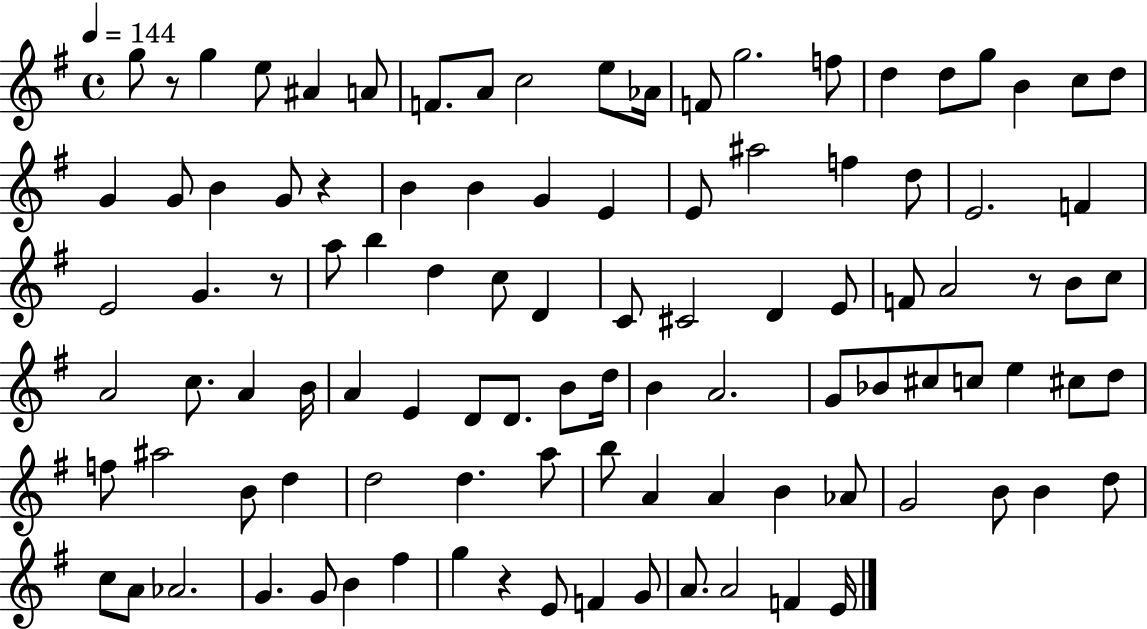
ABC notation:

X:1
T:
M:C
L:1/8
Q:1/4=144
K:G
g z g2 e ^A2 =A | =F3/2 A c4 e _A/2 | =F g6 =f | d2 d g B2 c d |
G2 G B2 G z2 | B2 B2 G2 E2 | E ^a4 =f2 d | E6 =F2 |
E4 G3 z | a b2 d2 c D2 | C ^C4 D2 E | =F A4 z B c |
A4 c3/2 A2 B/2 | A2 E2 D D3/2 B d/2 | B2 A6 | G _B ^c =c e2 ^c d |
=f ^a4 B d2 | d4 d3 a | b A2 A2 B2 _A | G4 B B2 d |
c A _A6 | G3 G B2 f2 | g2 z2 E =F2 G | A3/2 A4 =F2 E/2 |]